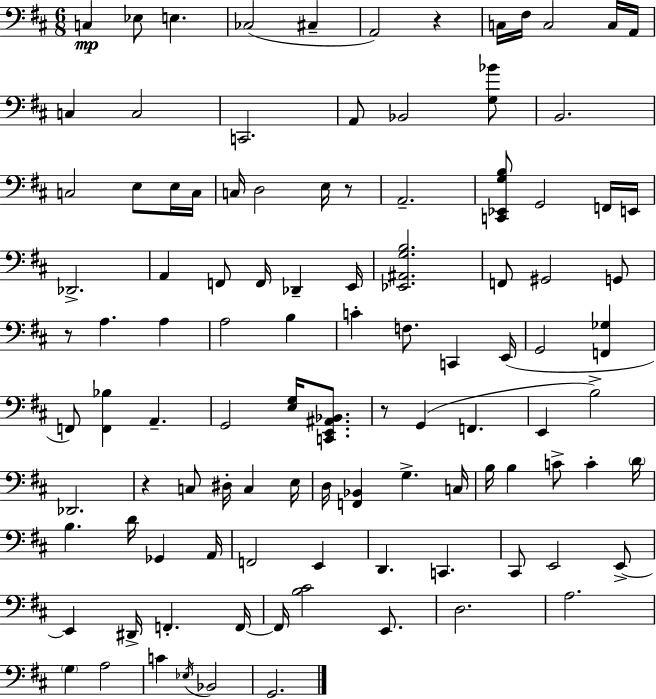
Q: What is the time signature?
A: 6/8